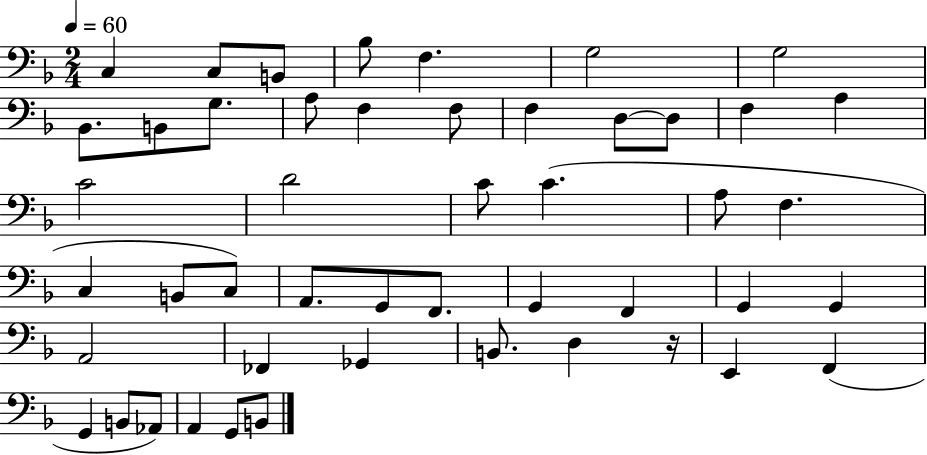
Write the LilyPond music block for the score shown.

{
  \clef bass
  \numericTimeSignature
  \time 2/4
  \key f \major
  \tempo 4 = 60
  c4 c8 b,8 | bes8 f4. | g2 | g2 | \break bes,8. b,8 g8. | a8 f4 f8 | f4 d8~ d8 | f4 a4 | \break c'2 | d'2 | c'8 c'4.( | a8 f4. | \break c4 b,8 c8) | a,8. g,8 f,8. | g,4 f,4 | g,4 g,4 | \break a,2 | fes,4 ges,4 | b,8. d4 r16 | e,4 f,4( | \break g,4 b,8 aes,8) | a,4 g,8 b,8 | \bar "|."
}